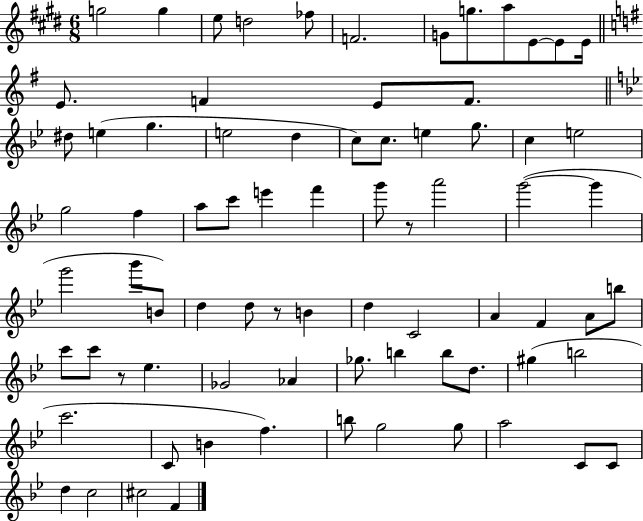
G5/h G5/q E5/e D5/h Fb5/e F4/h. G4/e G5/e. A5/e E4/e E4/e E4/s E4/e. F4/q E4/e F4/e. D#5/e E5/q G5/q. E5/h D5/q C5/e C5/e. E5/q G5/e. C5/q E5/h G5/h F5/q A5/e C6/e E6/q F6/q G6/e R/e A6/h G6/h G6/q G6/h Bb6/e B4/e D5/q D5/e R/e B4/q D5/q C4/h A4/q F4/q A4/e B5/e C6/e C6/e R/e Eb5/q. Gb4/h Ab4/q Gb5/e. B5/q B5/e D5/e. G#5/q B5/h C6/h. C4/e B4/q F5/q. B5/e G5/h G5/e A5/h C4/e C4/e D5/q C5/h C#5/h F4/q